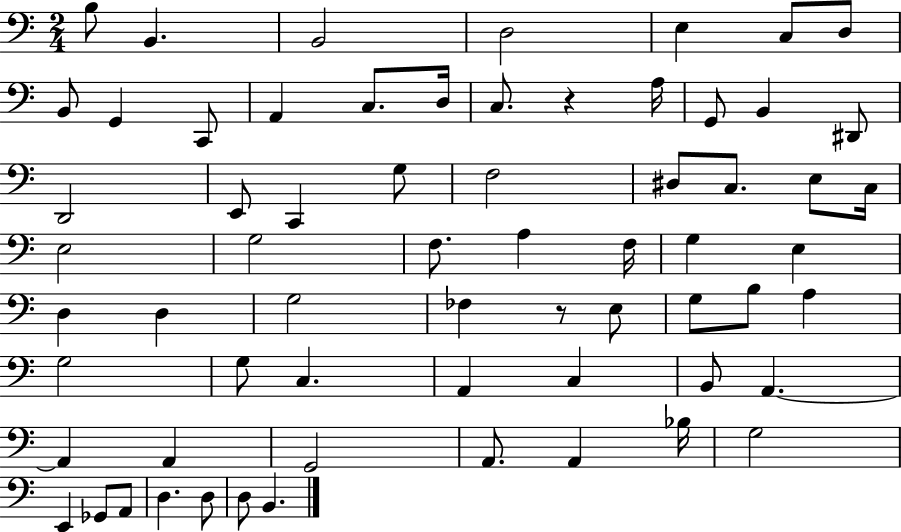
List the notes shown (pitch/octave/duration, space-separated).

B3/e B2/q. B2/h D3/h E3/q C3/e D3/e B2/e G2/q C2/e A2/q C3/e. D3/s C3/e. R/q A3/s G2/e B2/q D#2/e D2/h E2/e C2/q G3/e F3/h D#3/e C3/e. E3/e C3/s E3/h G3/h F3/e. A3/q F3/s G3/q E3/q D3/q D3/q G3/h Fb3/q R/e E3/e G3/e B3/e A3/q G3/h G3/e C3/q. A2/q C3/q B2/e A2/q. A2/q A2/q G2/h A2/e. A2/q Bb3/s G3/h E2/q Gb2/e A2/e D3/q. D3/e D3/e B2/q.